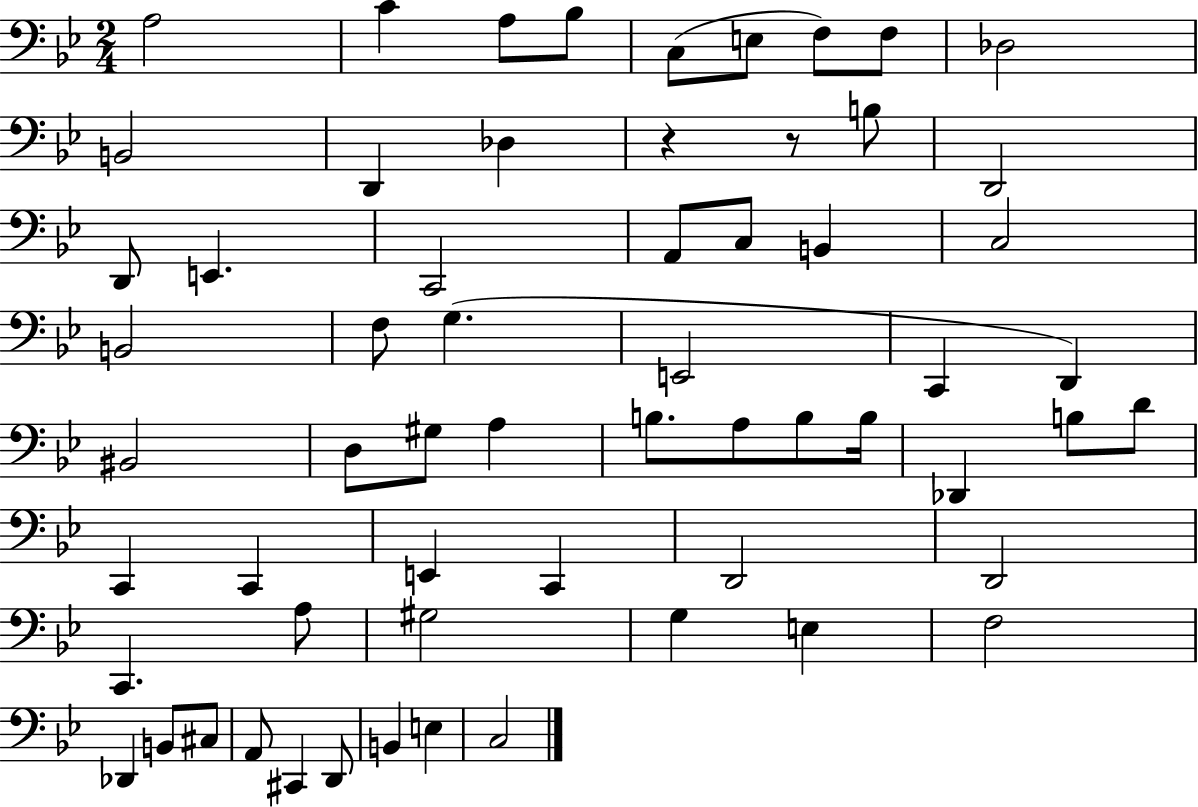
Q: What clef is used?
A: bass